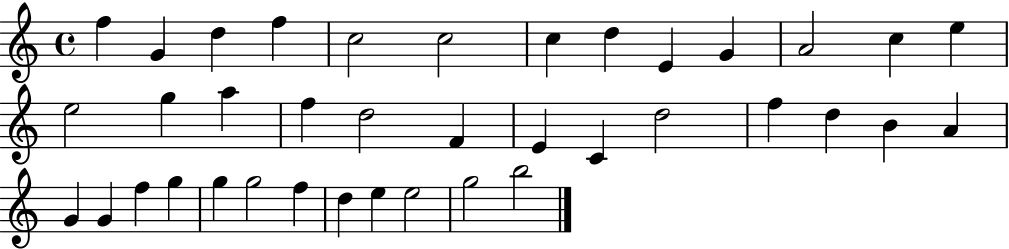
{
  \clef treble
  \time 4/4
  \defaultTimeSignature
  \key c \major
  f''4 g'4 d''4 f''4 | c''2 c''2 | c''4 d''4 e'4 g'4 | a'2 c''4 e''4 | \break e''2 g''4 a''4 | f''4 d''2 f'4 | e'4 c'4 d''2 | f''4 d''4 b'4 a'4 | \break g'4 g'4 f''4 g''4 | g''4 g''2 f''4 | d''4 e''4 e''2 | g''2 b''2 | \break \bar "|."
}